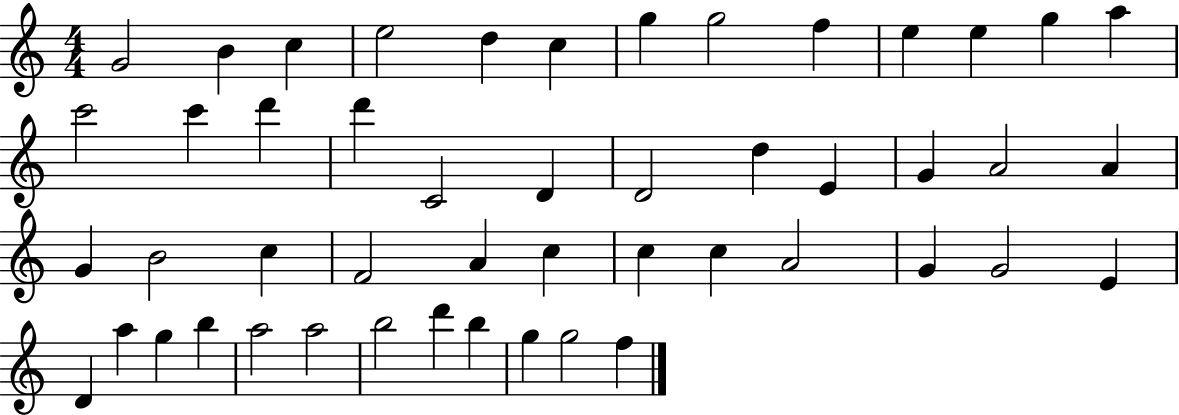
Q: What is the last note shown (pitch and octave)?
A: F5